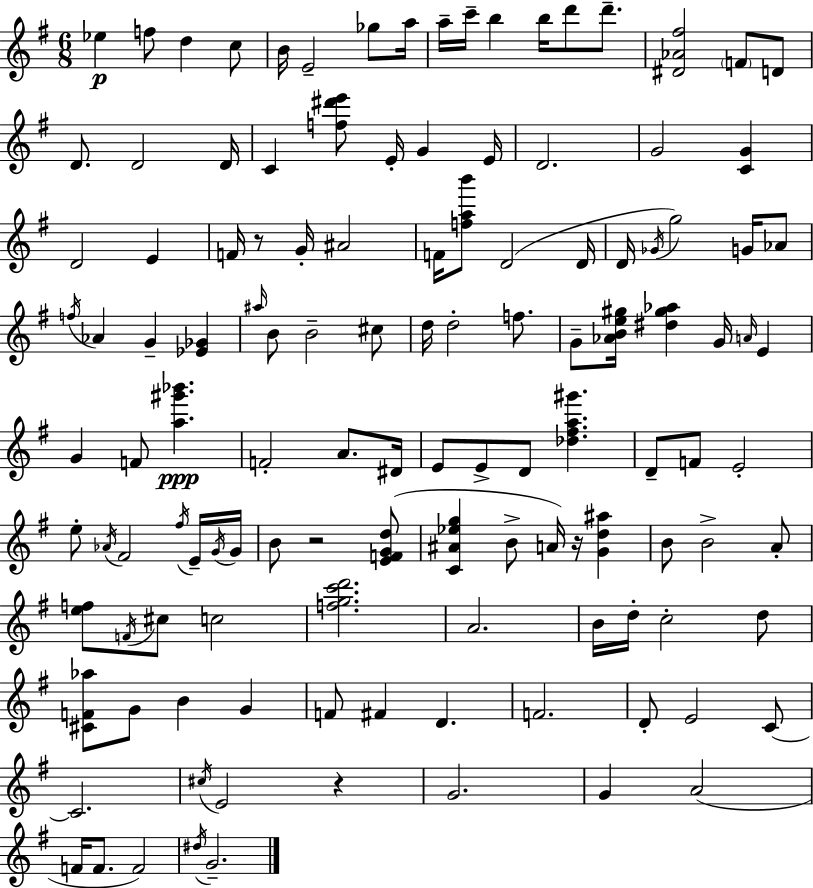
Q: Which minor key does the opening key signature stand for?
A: E minor